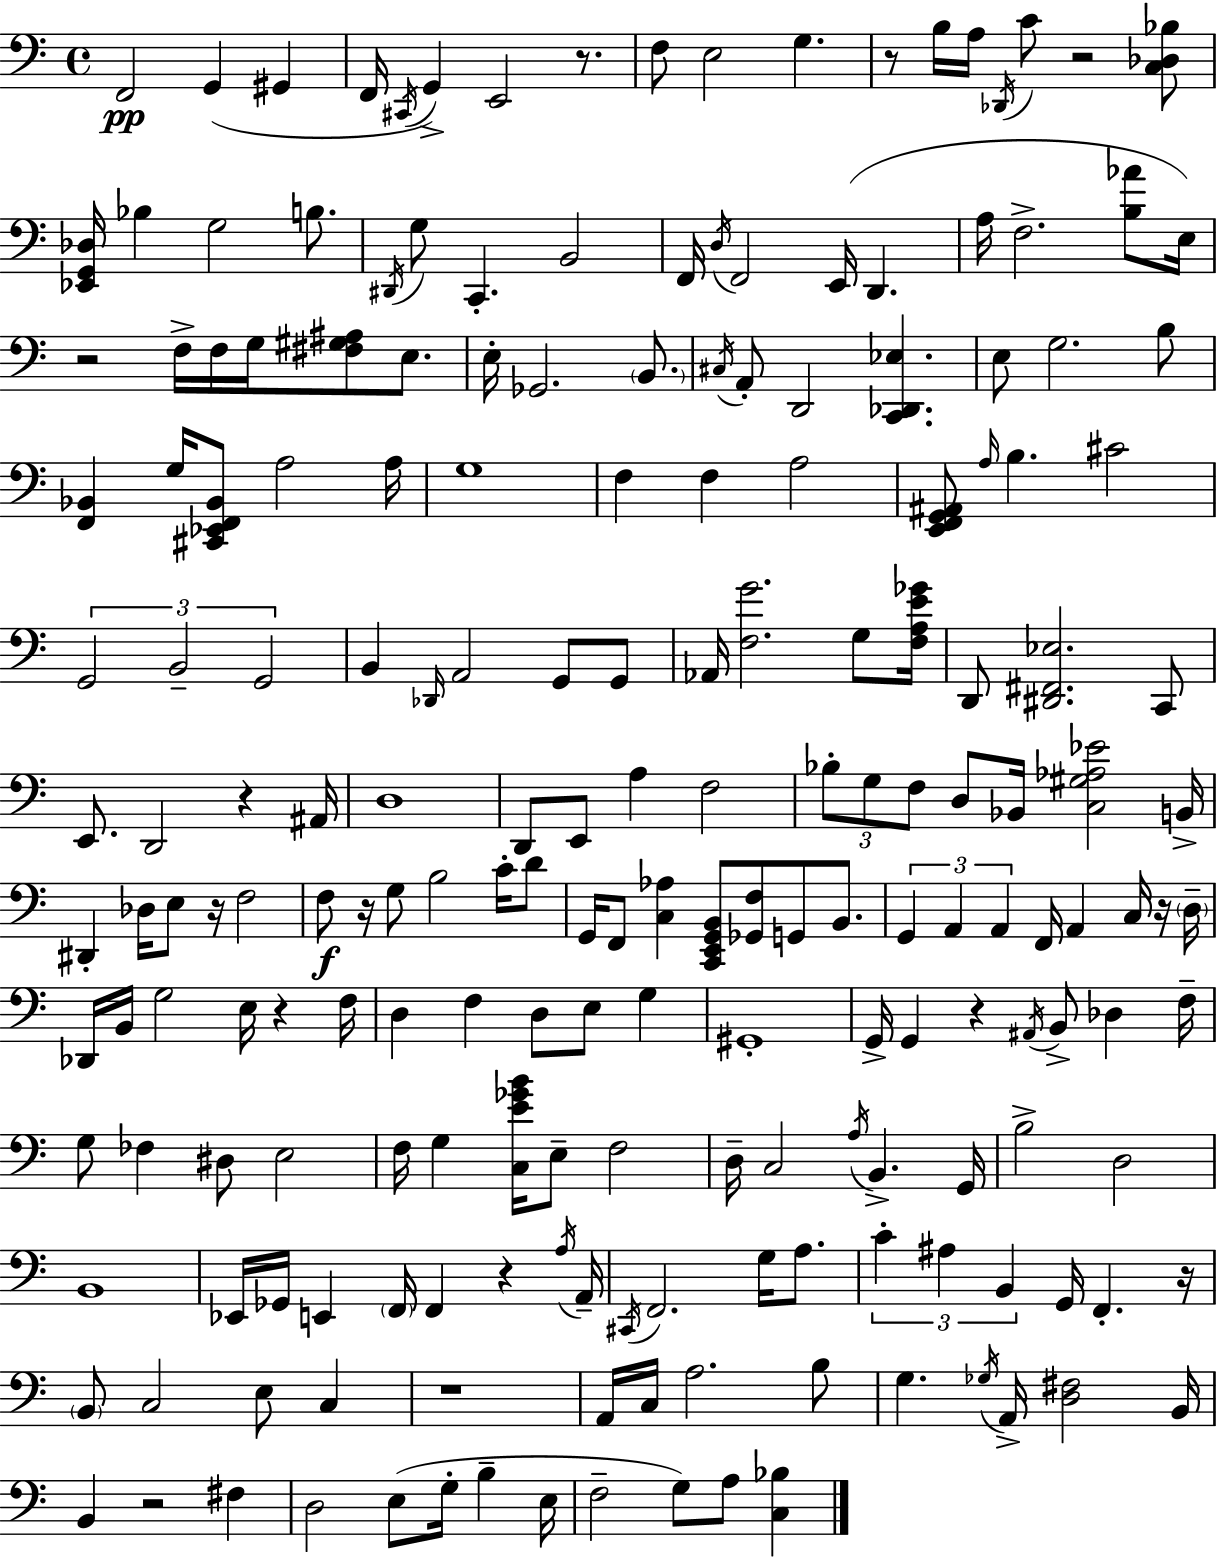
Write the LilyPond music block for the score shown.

{
  \clef bass
  \time 4/4
  \defaultTimeSignature
  \key a \minor
  f,2\pp g,4( gis,4 | f,16 \acciaccatura { cis,16 } g,4->) e,2 r8. | f8 e2 g4. | r8 b16 a16 \acciaccatura { des,16 } c'8 r2 <c des bes>8 | \break <ees, g, des>16 bes4 g2 b8. | \acciaccatura { dis,16 } g8 c,4.-. b,2 | f,16 \acciaccatura { d16 } f,2 e,16( d,4. | a16 f2.-> <b aes'>8 e16) | \break r2 f16-> f16 g16 <fis gis ais>8 e8. | e16-. ges,2. \parenthesize b,8. | \acciaccatura { cis16 } a,8-. d,2 <c, des, ees>4. | e8 g2. b8 | \break <f, bes,>4 g16 <cis, ees, f, bes,>8 a2 a16 | g1 | f4 f4 a2 | <e, f, g, ais,>8 \grace { a16 } b4. cis'2 | \break \tuplet 3/2 { g,2 b,2-- g,2 } | b,4 \grace { des,16 } a,2 g,8 g,8 | aes,16 <f g'>2. g8 <f a e' ges'>16 | d,8 <dis, fis, ees>2. c,8 | \break e,8. d,2 r4 ais,16 | d1 | d,8 e,8 a4 f2 | \tuplet 3/2 { bes8-. g8 f8 } d8 bes,16 <c gis aes ees'>2 b,16-> | \break dis,4-. des16 e8 r16 f2 | f8\f r16 g8 b2 c'16-. d'8 | g,16 f,8 <c aes>4 <c, e, g, b,>8 <ges, f>8 g,8 b,8. | \tuplet 3/2 { g,4 a,4 a,4 } f,16 a,4 c16 r16 \parenthesize d16-- | \break des,16 b,16 g2 e16 r4 f16 | d4 f4 d8 e8 g4 | gis,1-. | g,16-> g,4 r4 \acciaccatura { ais,16 } b,8-> des4 f16-- | \break g8 fes4 dis8 e2 | f16 g4 <c e' ges' b'>16 e8-- f2 | d16-- c2 \acciaccatura { a16 } b,4.-> g,16 | b2-> d2 | \break b,1 | ees,16 ges,16 e,4 \parenthesize f,16 f,4 r4 \acciaccatura { a16 } a,16-- | \acciaccatura { cis,16 } f,2. g16 a8. | \tuplet 3/2 { c'4-. ais4 b,4 } g,16 f,4.-. r16 | \break \parenthesize b,8 c2 e8 c4 | r1 | a,16 c16 a2. b8 | g4. \acciaccatura { ges16 } a,16-> <d fis>2 b,16 | \break b,4 r2 fis4 | d2 e8( g16-. b4-- e16 | f2-- g8) a8 <c bes>4 | \bar "|."
}